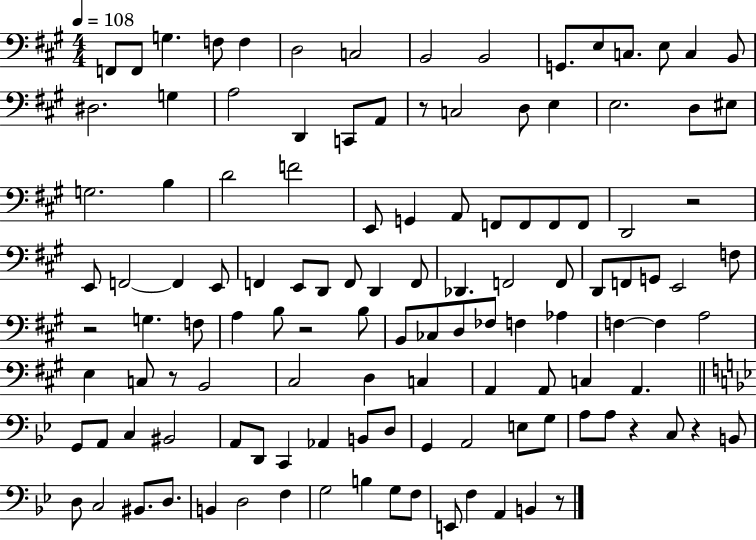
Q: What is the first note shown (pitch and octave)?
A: F2